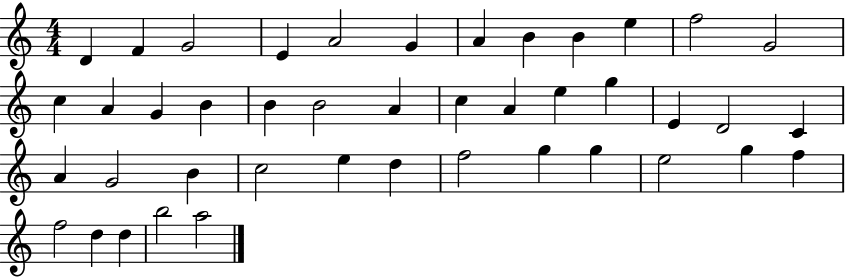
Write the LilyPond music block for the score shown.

{
  \clef treble
  \numericTimeSignature
  \time 4/4
  \key c \major
  d'4 f'4 g'2 | e'4 a'2 g'4 | a'4 b'4 b'4 e''4 | f''2 g'2 | \break c''4 a'4 g'4 b'4 | b'4 b'2 a'4 | c''4 a'4 e''4 g''4 | e'4 d'2 c'4 | \break a'4 g'2 b'4 | c''2 e''4 d''4 | f''2 g''4 g''4 | e''2 g''4 f''4 | \break f''2 d''4 d''4 | b''2 a''2 | \bar "|."
}